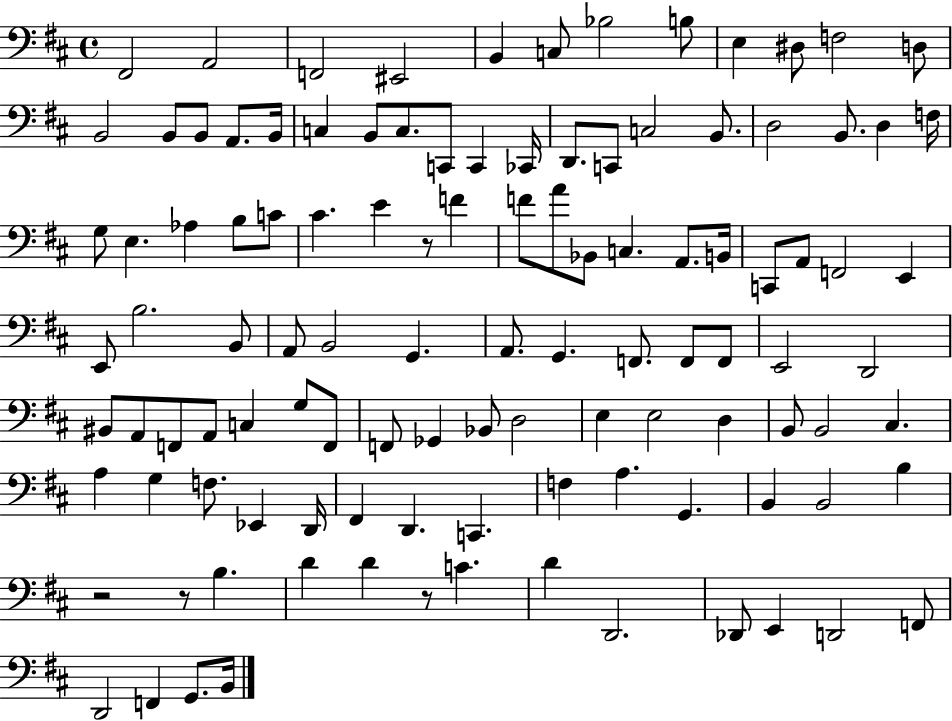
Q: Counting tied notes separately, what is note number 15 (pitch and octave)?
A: B2